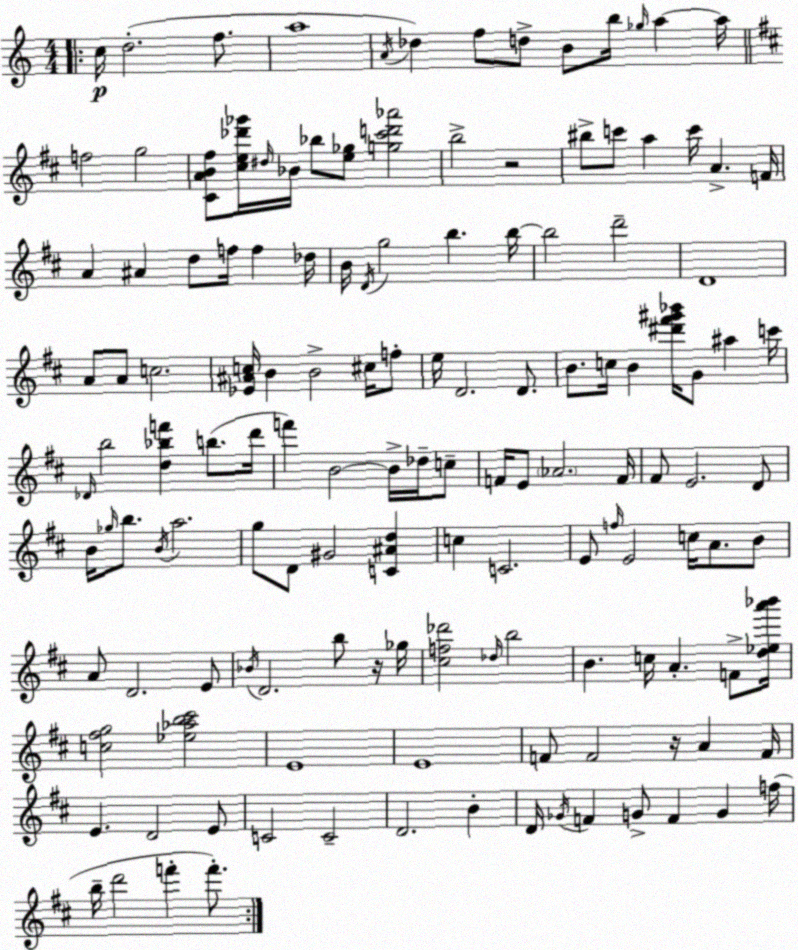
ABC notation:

X:1
T:
M:4/4
L:1/8
K:Am
|: !p!c/2 (.d6 f3/2 | a8 | {/A/2} _d2) f !accent!=d B b/2 {_g/2} a2- a/2 ||
K:D
=f4 g4 | [CABf] [ce_d'_g']/2 {^d/2} _B/2 _b [e_g] [=gc'=d'_a']4 | !accent!b4 z4 | !accent!^b =c' a2 =c'/2 !accent!A3 =F/2 |
A2 ^A2 d =f/2 =f2 _d/2 | B/2 {/D/2} g4 b3 b/2- | b4 !tenuto!d'4 | D8 |
A A =c6 | [_E^A=c]/2 B2 !accent!B4 ^c/2 .=f | e/2 D6 D3/2 | B3/2 =c/2 B2 [^d'f'^g'_b']/2 =G ^a2 =c'/2 |
{_D/2} b4 [=d_b=f']2 (=b3/2 =d'/2 | =f'2) B4- !accent!B/2 !tenuto!_d/2 !tenuto!=c | =F/2 E _A6 =F/2 | F E6 D |
B/2 {_g/2} b3/2 {/B/2} a6 | g D ^G4 [=C^Ad]2 | =c2 =C6 | E {=f/2} E4 =c/2 A3/2 B |
A D6 E | {/_B/2} D6 =b z/2 _g/2 | [c=f_d']4 {_d/2} b4 | B3 =c/2 .A3 !accent!=F [d_ea'_b']/2 |
[=cfg]4 [_e_ab^c']4 | E8 | E8 | =F =F4 z/2 A2 =F/2 |
E3 D4 E | =C4 !tenuto!=C4 | D6 .B2 | D/2 {/_G/2} =F2 !accent!=G =F2 =G2 (=f/2 |
!tenuto!b/2 d'4 .=f'2 .=f'3/2) :|